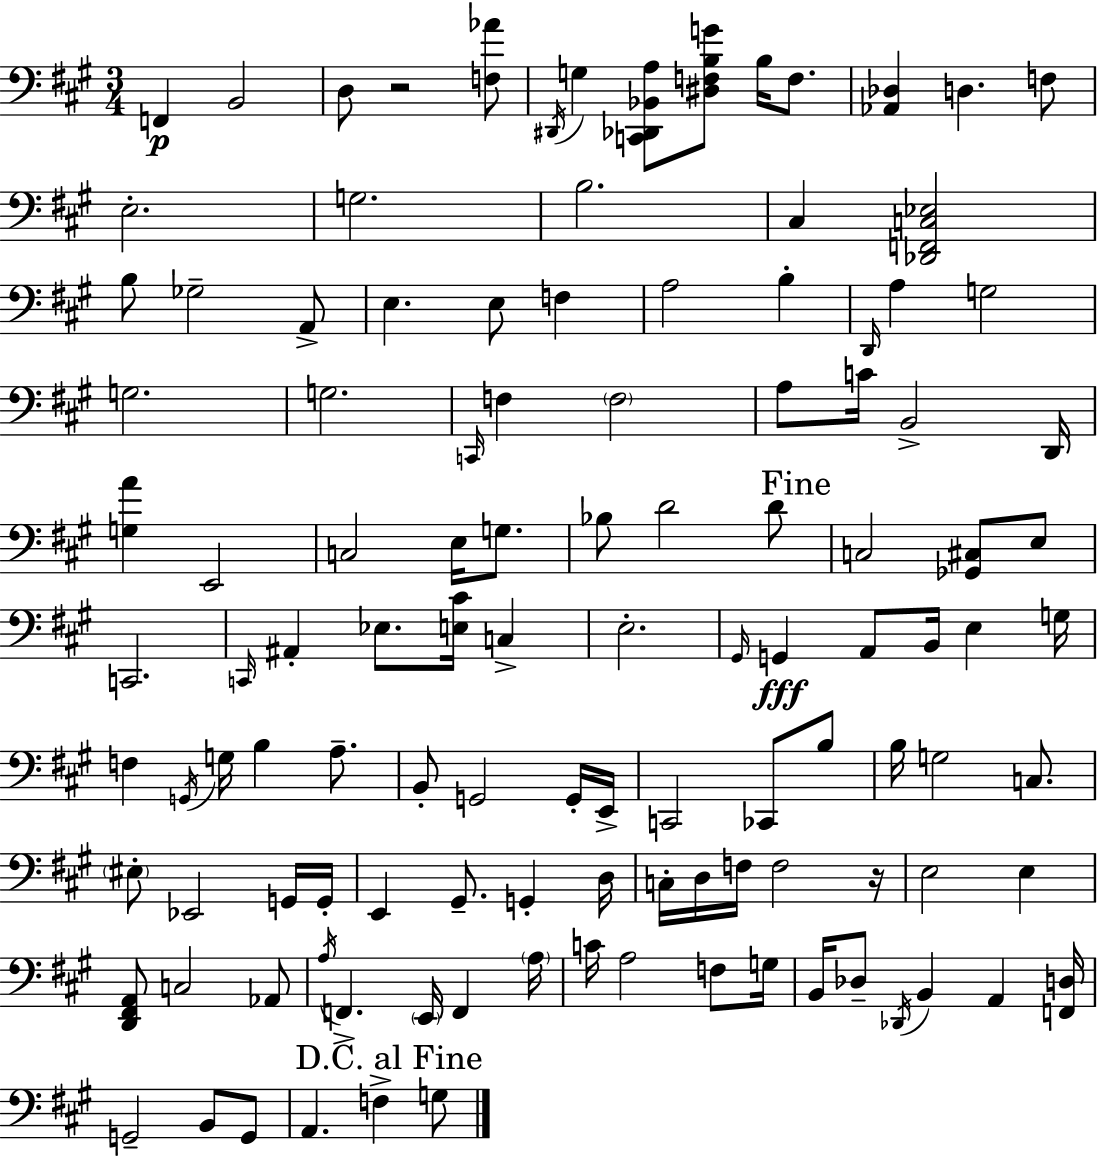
{
  \clef bass
  \numericTimeSignature
  \time 3/4
  \key a \major
  f,4\p b,2 | d8 r2 <f aes'>8 | \acciaccatura { dis,16 } g4 <c, des, bes, a>8 <dis f b g'>8 b16 f8. | <aes, des>4 d4. f8 | \break e2.-. | g2. | b2. | cis4 <des, f, c ees>2 | \break b8 ges2-- a,8-> | e4. e8 f4 | a2 b4-. | \grace { d,16 } a4 g2 | \break g2. | g2. | \grace { c,16 } f4 \parenthesize f2 | a8 c'16 b,2-> d,16 | \break <g a'>4 e,2 | c2 e16 g8. | bes8 d'2 d'8 | \once \override Score.RehearsalMark.break-visibility = #begin-of-line-invisible \once \override Score.RehearsalMark.self-alignment-X = #RIGHT \mark "Fine" c2 <ges, cis>8 e8 | \break c,2. | \grace { c,16 } ais,4-. ees8. <e cis'>16 c4-> | e2.-. | \grace { gis,16 } g,4\fff a,8 b,16 e4 g16 | \break f4 \acciaccatura { g,16 } g16 b4 a8.-- | b,8-. g,2 g,16-. e,16-> | c,2 ces,8 b8 | b16 g2 c8. | \break \parenthesize eis8-. ees,2 g,16 g,16-. | e,4 gis,8.-- g,4-. d16 | c16-. d16 f16 f2 r16 | e2 e4 | \break <d, fis, a,>8 c2 aes,8 | \acciaccatura { a16 } f,4.-> \parenthesize e,16 f,4 \parenthesize a16 | c'16 a2 f8 g16 | b,16 des8-- \acciaccatura { des,16 } b,4 a,4 <f, d>16 | \break g,2-- b,8 g,8 | a,4. f4-> g8 | \once \override Score.RehearsalMark.break-visibility = #begin-of-line-invisible \once \override Score.RehearsalMark.self-alignment-X = #RIGHT \mark "D.C. al Fine" \bar "|."
}